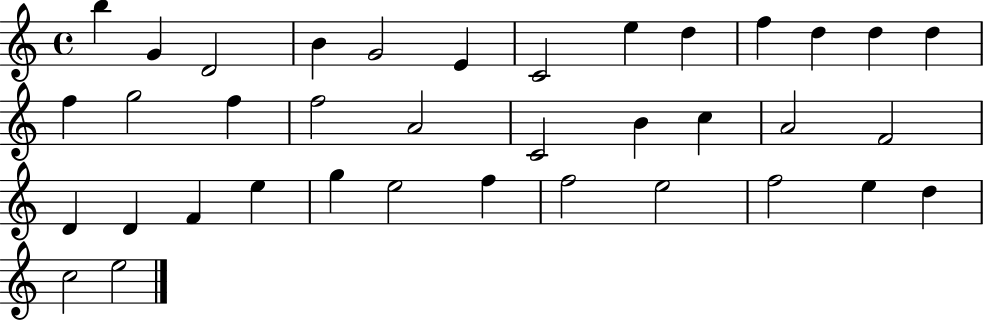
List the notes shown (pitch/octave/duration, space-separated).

B5/q G4/q D4/h B4/q G4/h E4/q C4/h E5/q D5/q F5/q D5/q D5/q D5/q F5/q G5/h F5/q F5/h A4/h C4/h B4/q C5/q A4/h F4/h D4/q D4/q F4/q E5/q G5/q E5/h F5/q F5/h E5/h F5/h E5/q D5/q C5/h E5/h